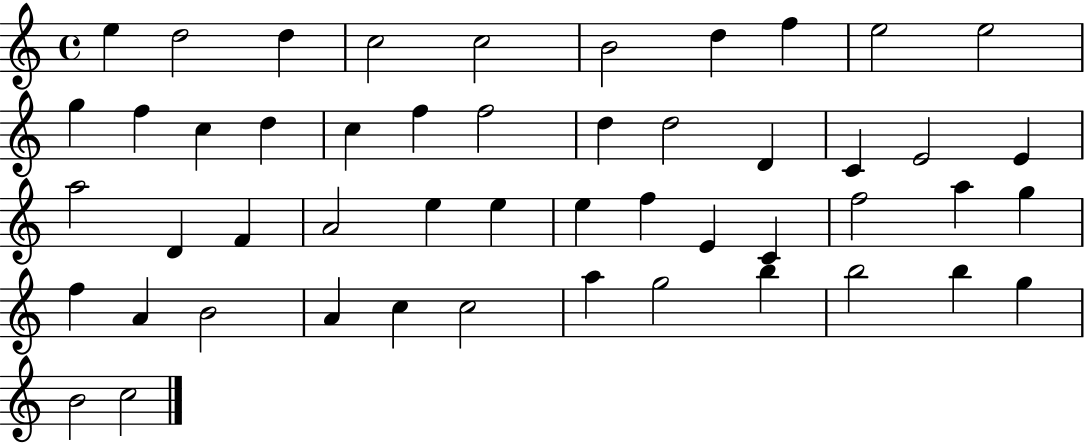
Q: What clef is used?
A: treble